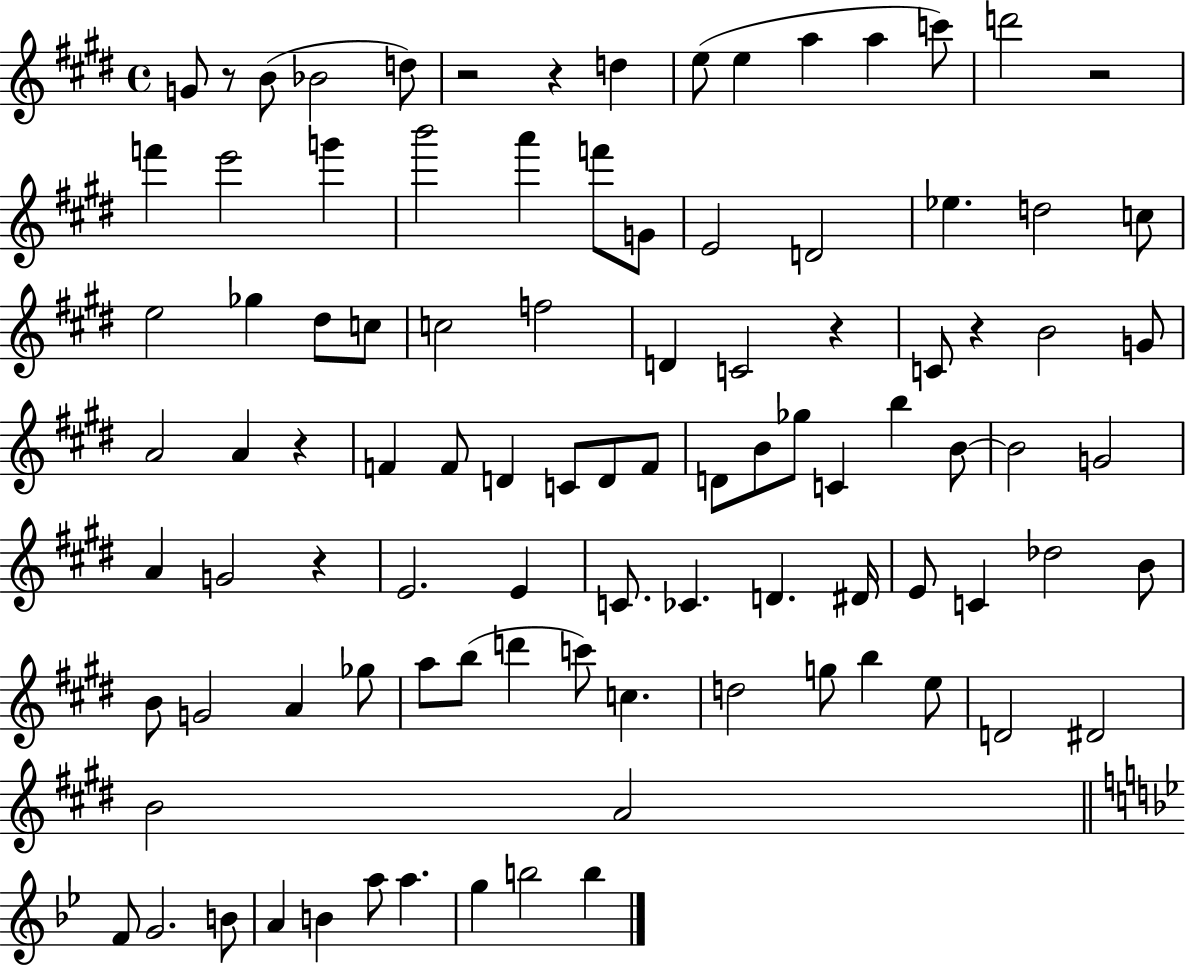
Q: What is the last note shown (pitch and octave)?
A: B5